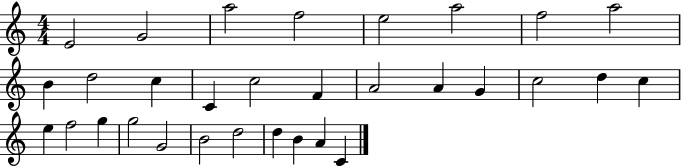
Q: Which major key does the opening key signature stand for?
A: C major